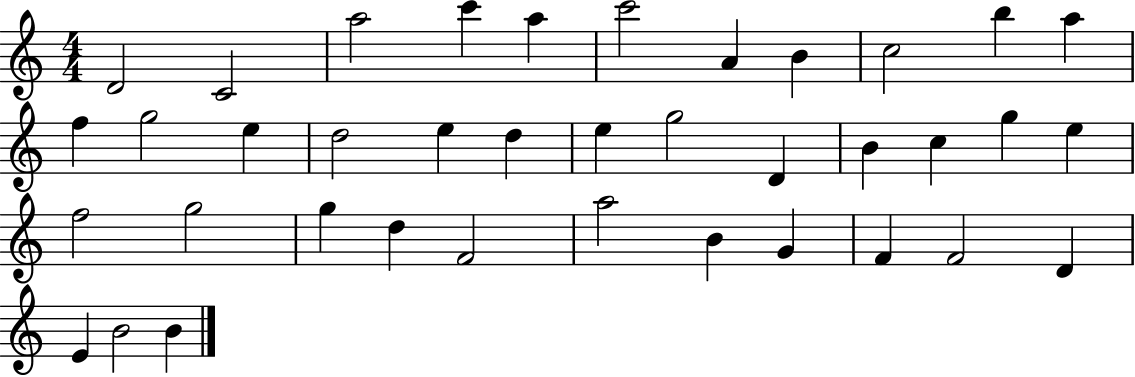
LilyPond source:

{
  \clef treble
  \numericTimeSignature
  \time 4/4
  \key c \major
  d'2 c'2 | a''2 c'''4 a''4 | c'''2 a'4 b'4 | c''2 b''4 a''4 | \break f''4 g''2 e''4 | d''2 e''4 d''4 | e''4 g''2 d'4 | b'4 c''4 g''4 e''4 | \break f''2 g''2 | g''4 d''4 f'2 | a''2 b'4 g'4 | f'4 f'2 d'4 | \break e'4 b'2 b'4 | \bar "|."
}